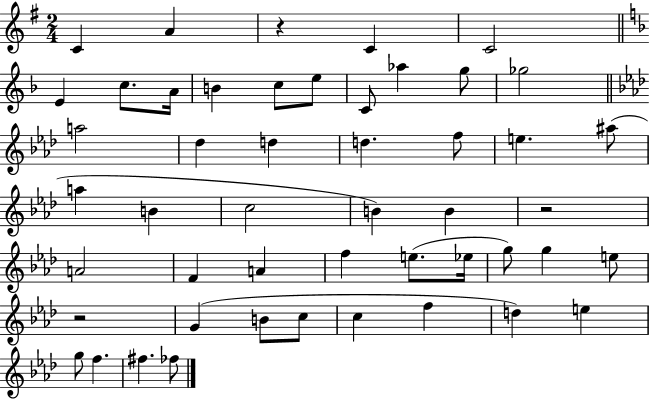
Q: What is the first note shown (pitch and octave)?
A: C4